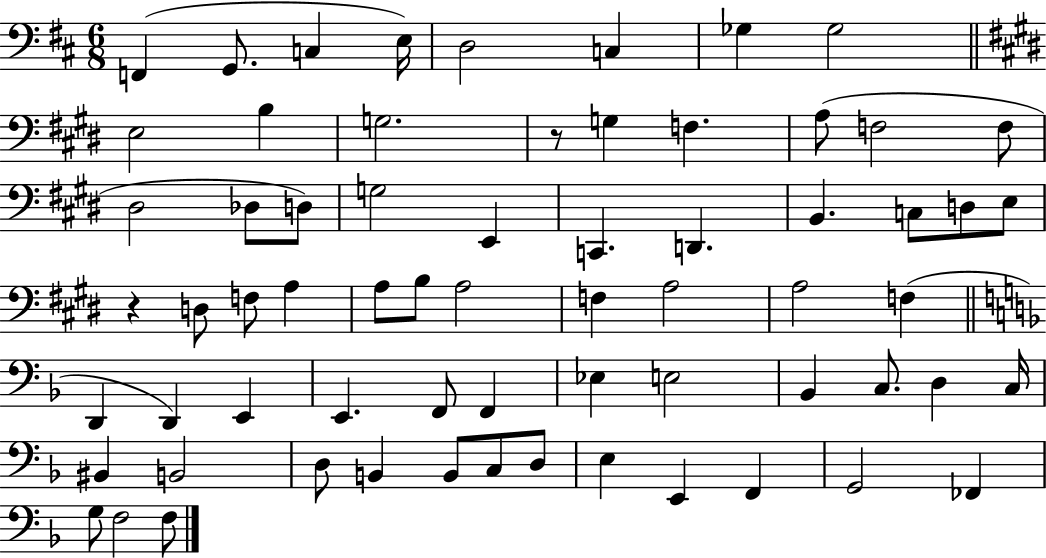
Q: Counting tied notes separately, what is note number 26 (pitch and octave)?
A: D3